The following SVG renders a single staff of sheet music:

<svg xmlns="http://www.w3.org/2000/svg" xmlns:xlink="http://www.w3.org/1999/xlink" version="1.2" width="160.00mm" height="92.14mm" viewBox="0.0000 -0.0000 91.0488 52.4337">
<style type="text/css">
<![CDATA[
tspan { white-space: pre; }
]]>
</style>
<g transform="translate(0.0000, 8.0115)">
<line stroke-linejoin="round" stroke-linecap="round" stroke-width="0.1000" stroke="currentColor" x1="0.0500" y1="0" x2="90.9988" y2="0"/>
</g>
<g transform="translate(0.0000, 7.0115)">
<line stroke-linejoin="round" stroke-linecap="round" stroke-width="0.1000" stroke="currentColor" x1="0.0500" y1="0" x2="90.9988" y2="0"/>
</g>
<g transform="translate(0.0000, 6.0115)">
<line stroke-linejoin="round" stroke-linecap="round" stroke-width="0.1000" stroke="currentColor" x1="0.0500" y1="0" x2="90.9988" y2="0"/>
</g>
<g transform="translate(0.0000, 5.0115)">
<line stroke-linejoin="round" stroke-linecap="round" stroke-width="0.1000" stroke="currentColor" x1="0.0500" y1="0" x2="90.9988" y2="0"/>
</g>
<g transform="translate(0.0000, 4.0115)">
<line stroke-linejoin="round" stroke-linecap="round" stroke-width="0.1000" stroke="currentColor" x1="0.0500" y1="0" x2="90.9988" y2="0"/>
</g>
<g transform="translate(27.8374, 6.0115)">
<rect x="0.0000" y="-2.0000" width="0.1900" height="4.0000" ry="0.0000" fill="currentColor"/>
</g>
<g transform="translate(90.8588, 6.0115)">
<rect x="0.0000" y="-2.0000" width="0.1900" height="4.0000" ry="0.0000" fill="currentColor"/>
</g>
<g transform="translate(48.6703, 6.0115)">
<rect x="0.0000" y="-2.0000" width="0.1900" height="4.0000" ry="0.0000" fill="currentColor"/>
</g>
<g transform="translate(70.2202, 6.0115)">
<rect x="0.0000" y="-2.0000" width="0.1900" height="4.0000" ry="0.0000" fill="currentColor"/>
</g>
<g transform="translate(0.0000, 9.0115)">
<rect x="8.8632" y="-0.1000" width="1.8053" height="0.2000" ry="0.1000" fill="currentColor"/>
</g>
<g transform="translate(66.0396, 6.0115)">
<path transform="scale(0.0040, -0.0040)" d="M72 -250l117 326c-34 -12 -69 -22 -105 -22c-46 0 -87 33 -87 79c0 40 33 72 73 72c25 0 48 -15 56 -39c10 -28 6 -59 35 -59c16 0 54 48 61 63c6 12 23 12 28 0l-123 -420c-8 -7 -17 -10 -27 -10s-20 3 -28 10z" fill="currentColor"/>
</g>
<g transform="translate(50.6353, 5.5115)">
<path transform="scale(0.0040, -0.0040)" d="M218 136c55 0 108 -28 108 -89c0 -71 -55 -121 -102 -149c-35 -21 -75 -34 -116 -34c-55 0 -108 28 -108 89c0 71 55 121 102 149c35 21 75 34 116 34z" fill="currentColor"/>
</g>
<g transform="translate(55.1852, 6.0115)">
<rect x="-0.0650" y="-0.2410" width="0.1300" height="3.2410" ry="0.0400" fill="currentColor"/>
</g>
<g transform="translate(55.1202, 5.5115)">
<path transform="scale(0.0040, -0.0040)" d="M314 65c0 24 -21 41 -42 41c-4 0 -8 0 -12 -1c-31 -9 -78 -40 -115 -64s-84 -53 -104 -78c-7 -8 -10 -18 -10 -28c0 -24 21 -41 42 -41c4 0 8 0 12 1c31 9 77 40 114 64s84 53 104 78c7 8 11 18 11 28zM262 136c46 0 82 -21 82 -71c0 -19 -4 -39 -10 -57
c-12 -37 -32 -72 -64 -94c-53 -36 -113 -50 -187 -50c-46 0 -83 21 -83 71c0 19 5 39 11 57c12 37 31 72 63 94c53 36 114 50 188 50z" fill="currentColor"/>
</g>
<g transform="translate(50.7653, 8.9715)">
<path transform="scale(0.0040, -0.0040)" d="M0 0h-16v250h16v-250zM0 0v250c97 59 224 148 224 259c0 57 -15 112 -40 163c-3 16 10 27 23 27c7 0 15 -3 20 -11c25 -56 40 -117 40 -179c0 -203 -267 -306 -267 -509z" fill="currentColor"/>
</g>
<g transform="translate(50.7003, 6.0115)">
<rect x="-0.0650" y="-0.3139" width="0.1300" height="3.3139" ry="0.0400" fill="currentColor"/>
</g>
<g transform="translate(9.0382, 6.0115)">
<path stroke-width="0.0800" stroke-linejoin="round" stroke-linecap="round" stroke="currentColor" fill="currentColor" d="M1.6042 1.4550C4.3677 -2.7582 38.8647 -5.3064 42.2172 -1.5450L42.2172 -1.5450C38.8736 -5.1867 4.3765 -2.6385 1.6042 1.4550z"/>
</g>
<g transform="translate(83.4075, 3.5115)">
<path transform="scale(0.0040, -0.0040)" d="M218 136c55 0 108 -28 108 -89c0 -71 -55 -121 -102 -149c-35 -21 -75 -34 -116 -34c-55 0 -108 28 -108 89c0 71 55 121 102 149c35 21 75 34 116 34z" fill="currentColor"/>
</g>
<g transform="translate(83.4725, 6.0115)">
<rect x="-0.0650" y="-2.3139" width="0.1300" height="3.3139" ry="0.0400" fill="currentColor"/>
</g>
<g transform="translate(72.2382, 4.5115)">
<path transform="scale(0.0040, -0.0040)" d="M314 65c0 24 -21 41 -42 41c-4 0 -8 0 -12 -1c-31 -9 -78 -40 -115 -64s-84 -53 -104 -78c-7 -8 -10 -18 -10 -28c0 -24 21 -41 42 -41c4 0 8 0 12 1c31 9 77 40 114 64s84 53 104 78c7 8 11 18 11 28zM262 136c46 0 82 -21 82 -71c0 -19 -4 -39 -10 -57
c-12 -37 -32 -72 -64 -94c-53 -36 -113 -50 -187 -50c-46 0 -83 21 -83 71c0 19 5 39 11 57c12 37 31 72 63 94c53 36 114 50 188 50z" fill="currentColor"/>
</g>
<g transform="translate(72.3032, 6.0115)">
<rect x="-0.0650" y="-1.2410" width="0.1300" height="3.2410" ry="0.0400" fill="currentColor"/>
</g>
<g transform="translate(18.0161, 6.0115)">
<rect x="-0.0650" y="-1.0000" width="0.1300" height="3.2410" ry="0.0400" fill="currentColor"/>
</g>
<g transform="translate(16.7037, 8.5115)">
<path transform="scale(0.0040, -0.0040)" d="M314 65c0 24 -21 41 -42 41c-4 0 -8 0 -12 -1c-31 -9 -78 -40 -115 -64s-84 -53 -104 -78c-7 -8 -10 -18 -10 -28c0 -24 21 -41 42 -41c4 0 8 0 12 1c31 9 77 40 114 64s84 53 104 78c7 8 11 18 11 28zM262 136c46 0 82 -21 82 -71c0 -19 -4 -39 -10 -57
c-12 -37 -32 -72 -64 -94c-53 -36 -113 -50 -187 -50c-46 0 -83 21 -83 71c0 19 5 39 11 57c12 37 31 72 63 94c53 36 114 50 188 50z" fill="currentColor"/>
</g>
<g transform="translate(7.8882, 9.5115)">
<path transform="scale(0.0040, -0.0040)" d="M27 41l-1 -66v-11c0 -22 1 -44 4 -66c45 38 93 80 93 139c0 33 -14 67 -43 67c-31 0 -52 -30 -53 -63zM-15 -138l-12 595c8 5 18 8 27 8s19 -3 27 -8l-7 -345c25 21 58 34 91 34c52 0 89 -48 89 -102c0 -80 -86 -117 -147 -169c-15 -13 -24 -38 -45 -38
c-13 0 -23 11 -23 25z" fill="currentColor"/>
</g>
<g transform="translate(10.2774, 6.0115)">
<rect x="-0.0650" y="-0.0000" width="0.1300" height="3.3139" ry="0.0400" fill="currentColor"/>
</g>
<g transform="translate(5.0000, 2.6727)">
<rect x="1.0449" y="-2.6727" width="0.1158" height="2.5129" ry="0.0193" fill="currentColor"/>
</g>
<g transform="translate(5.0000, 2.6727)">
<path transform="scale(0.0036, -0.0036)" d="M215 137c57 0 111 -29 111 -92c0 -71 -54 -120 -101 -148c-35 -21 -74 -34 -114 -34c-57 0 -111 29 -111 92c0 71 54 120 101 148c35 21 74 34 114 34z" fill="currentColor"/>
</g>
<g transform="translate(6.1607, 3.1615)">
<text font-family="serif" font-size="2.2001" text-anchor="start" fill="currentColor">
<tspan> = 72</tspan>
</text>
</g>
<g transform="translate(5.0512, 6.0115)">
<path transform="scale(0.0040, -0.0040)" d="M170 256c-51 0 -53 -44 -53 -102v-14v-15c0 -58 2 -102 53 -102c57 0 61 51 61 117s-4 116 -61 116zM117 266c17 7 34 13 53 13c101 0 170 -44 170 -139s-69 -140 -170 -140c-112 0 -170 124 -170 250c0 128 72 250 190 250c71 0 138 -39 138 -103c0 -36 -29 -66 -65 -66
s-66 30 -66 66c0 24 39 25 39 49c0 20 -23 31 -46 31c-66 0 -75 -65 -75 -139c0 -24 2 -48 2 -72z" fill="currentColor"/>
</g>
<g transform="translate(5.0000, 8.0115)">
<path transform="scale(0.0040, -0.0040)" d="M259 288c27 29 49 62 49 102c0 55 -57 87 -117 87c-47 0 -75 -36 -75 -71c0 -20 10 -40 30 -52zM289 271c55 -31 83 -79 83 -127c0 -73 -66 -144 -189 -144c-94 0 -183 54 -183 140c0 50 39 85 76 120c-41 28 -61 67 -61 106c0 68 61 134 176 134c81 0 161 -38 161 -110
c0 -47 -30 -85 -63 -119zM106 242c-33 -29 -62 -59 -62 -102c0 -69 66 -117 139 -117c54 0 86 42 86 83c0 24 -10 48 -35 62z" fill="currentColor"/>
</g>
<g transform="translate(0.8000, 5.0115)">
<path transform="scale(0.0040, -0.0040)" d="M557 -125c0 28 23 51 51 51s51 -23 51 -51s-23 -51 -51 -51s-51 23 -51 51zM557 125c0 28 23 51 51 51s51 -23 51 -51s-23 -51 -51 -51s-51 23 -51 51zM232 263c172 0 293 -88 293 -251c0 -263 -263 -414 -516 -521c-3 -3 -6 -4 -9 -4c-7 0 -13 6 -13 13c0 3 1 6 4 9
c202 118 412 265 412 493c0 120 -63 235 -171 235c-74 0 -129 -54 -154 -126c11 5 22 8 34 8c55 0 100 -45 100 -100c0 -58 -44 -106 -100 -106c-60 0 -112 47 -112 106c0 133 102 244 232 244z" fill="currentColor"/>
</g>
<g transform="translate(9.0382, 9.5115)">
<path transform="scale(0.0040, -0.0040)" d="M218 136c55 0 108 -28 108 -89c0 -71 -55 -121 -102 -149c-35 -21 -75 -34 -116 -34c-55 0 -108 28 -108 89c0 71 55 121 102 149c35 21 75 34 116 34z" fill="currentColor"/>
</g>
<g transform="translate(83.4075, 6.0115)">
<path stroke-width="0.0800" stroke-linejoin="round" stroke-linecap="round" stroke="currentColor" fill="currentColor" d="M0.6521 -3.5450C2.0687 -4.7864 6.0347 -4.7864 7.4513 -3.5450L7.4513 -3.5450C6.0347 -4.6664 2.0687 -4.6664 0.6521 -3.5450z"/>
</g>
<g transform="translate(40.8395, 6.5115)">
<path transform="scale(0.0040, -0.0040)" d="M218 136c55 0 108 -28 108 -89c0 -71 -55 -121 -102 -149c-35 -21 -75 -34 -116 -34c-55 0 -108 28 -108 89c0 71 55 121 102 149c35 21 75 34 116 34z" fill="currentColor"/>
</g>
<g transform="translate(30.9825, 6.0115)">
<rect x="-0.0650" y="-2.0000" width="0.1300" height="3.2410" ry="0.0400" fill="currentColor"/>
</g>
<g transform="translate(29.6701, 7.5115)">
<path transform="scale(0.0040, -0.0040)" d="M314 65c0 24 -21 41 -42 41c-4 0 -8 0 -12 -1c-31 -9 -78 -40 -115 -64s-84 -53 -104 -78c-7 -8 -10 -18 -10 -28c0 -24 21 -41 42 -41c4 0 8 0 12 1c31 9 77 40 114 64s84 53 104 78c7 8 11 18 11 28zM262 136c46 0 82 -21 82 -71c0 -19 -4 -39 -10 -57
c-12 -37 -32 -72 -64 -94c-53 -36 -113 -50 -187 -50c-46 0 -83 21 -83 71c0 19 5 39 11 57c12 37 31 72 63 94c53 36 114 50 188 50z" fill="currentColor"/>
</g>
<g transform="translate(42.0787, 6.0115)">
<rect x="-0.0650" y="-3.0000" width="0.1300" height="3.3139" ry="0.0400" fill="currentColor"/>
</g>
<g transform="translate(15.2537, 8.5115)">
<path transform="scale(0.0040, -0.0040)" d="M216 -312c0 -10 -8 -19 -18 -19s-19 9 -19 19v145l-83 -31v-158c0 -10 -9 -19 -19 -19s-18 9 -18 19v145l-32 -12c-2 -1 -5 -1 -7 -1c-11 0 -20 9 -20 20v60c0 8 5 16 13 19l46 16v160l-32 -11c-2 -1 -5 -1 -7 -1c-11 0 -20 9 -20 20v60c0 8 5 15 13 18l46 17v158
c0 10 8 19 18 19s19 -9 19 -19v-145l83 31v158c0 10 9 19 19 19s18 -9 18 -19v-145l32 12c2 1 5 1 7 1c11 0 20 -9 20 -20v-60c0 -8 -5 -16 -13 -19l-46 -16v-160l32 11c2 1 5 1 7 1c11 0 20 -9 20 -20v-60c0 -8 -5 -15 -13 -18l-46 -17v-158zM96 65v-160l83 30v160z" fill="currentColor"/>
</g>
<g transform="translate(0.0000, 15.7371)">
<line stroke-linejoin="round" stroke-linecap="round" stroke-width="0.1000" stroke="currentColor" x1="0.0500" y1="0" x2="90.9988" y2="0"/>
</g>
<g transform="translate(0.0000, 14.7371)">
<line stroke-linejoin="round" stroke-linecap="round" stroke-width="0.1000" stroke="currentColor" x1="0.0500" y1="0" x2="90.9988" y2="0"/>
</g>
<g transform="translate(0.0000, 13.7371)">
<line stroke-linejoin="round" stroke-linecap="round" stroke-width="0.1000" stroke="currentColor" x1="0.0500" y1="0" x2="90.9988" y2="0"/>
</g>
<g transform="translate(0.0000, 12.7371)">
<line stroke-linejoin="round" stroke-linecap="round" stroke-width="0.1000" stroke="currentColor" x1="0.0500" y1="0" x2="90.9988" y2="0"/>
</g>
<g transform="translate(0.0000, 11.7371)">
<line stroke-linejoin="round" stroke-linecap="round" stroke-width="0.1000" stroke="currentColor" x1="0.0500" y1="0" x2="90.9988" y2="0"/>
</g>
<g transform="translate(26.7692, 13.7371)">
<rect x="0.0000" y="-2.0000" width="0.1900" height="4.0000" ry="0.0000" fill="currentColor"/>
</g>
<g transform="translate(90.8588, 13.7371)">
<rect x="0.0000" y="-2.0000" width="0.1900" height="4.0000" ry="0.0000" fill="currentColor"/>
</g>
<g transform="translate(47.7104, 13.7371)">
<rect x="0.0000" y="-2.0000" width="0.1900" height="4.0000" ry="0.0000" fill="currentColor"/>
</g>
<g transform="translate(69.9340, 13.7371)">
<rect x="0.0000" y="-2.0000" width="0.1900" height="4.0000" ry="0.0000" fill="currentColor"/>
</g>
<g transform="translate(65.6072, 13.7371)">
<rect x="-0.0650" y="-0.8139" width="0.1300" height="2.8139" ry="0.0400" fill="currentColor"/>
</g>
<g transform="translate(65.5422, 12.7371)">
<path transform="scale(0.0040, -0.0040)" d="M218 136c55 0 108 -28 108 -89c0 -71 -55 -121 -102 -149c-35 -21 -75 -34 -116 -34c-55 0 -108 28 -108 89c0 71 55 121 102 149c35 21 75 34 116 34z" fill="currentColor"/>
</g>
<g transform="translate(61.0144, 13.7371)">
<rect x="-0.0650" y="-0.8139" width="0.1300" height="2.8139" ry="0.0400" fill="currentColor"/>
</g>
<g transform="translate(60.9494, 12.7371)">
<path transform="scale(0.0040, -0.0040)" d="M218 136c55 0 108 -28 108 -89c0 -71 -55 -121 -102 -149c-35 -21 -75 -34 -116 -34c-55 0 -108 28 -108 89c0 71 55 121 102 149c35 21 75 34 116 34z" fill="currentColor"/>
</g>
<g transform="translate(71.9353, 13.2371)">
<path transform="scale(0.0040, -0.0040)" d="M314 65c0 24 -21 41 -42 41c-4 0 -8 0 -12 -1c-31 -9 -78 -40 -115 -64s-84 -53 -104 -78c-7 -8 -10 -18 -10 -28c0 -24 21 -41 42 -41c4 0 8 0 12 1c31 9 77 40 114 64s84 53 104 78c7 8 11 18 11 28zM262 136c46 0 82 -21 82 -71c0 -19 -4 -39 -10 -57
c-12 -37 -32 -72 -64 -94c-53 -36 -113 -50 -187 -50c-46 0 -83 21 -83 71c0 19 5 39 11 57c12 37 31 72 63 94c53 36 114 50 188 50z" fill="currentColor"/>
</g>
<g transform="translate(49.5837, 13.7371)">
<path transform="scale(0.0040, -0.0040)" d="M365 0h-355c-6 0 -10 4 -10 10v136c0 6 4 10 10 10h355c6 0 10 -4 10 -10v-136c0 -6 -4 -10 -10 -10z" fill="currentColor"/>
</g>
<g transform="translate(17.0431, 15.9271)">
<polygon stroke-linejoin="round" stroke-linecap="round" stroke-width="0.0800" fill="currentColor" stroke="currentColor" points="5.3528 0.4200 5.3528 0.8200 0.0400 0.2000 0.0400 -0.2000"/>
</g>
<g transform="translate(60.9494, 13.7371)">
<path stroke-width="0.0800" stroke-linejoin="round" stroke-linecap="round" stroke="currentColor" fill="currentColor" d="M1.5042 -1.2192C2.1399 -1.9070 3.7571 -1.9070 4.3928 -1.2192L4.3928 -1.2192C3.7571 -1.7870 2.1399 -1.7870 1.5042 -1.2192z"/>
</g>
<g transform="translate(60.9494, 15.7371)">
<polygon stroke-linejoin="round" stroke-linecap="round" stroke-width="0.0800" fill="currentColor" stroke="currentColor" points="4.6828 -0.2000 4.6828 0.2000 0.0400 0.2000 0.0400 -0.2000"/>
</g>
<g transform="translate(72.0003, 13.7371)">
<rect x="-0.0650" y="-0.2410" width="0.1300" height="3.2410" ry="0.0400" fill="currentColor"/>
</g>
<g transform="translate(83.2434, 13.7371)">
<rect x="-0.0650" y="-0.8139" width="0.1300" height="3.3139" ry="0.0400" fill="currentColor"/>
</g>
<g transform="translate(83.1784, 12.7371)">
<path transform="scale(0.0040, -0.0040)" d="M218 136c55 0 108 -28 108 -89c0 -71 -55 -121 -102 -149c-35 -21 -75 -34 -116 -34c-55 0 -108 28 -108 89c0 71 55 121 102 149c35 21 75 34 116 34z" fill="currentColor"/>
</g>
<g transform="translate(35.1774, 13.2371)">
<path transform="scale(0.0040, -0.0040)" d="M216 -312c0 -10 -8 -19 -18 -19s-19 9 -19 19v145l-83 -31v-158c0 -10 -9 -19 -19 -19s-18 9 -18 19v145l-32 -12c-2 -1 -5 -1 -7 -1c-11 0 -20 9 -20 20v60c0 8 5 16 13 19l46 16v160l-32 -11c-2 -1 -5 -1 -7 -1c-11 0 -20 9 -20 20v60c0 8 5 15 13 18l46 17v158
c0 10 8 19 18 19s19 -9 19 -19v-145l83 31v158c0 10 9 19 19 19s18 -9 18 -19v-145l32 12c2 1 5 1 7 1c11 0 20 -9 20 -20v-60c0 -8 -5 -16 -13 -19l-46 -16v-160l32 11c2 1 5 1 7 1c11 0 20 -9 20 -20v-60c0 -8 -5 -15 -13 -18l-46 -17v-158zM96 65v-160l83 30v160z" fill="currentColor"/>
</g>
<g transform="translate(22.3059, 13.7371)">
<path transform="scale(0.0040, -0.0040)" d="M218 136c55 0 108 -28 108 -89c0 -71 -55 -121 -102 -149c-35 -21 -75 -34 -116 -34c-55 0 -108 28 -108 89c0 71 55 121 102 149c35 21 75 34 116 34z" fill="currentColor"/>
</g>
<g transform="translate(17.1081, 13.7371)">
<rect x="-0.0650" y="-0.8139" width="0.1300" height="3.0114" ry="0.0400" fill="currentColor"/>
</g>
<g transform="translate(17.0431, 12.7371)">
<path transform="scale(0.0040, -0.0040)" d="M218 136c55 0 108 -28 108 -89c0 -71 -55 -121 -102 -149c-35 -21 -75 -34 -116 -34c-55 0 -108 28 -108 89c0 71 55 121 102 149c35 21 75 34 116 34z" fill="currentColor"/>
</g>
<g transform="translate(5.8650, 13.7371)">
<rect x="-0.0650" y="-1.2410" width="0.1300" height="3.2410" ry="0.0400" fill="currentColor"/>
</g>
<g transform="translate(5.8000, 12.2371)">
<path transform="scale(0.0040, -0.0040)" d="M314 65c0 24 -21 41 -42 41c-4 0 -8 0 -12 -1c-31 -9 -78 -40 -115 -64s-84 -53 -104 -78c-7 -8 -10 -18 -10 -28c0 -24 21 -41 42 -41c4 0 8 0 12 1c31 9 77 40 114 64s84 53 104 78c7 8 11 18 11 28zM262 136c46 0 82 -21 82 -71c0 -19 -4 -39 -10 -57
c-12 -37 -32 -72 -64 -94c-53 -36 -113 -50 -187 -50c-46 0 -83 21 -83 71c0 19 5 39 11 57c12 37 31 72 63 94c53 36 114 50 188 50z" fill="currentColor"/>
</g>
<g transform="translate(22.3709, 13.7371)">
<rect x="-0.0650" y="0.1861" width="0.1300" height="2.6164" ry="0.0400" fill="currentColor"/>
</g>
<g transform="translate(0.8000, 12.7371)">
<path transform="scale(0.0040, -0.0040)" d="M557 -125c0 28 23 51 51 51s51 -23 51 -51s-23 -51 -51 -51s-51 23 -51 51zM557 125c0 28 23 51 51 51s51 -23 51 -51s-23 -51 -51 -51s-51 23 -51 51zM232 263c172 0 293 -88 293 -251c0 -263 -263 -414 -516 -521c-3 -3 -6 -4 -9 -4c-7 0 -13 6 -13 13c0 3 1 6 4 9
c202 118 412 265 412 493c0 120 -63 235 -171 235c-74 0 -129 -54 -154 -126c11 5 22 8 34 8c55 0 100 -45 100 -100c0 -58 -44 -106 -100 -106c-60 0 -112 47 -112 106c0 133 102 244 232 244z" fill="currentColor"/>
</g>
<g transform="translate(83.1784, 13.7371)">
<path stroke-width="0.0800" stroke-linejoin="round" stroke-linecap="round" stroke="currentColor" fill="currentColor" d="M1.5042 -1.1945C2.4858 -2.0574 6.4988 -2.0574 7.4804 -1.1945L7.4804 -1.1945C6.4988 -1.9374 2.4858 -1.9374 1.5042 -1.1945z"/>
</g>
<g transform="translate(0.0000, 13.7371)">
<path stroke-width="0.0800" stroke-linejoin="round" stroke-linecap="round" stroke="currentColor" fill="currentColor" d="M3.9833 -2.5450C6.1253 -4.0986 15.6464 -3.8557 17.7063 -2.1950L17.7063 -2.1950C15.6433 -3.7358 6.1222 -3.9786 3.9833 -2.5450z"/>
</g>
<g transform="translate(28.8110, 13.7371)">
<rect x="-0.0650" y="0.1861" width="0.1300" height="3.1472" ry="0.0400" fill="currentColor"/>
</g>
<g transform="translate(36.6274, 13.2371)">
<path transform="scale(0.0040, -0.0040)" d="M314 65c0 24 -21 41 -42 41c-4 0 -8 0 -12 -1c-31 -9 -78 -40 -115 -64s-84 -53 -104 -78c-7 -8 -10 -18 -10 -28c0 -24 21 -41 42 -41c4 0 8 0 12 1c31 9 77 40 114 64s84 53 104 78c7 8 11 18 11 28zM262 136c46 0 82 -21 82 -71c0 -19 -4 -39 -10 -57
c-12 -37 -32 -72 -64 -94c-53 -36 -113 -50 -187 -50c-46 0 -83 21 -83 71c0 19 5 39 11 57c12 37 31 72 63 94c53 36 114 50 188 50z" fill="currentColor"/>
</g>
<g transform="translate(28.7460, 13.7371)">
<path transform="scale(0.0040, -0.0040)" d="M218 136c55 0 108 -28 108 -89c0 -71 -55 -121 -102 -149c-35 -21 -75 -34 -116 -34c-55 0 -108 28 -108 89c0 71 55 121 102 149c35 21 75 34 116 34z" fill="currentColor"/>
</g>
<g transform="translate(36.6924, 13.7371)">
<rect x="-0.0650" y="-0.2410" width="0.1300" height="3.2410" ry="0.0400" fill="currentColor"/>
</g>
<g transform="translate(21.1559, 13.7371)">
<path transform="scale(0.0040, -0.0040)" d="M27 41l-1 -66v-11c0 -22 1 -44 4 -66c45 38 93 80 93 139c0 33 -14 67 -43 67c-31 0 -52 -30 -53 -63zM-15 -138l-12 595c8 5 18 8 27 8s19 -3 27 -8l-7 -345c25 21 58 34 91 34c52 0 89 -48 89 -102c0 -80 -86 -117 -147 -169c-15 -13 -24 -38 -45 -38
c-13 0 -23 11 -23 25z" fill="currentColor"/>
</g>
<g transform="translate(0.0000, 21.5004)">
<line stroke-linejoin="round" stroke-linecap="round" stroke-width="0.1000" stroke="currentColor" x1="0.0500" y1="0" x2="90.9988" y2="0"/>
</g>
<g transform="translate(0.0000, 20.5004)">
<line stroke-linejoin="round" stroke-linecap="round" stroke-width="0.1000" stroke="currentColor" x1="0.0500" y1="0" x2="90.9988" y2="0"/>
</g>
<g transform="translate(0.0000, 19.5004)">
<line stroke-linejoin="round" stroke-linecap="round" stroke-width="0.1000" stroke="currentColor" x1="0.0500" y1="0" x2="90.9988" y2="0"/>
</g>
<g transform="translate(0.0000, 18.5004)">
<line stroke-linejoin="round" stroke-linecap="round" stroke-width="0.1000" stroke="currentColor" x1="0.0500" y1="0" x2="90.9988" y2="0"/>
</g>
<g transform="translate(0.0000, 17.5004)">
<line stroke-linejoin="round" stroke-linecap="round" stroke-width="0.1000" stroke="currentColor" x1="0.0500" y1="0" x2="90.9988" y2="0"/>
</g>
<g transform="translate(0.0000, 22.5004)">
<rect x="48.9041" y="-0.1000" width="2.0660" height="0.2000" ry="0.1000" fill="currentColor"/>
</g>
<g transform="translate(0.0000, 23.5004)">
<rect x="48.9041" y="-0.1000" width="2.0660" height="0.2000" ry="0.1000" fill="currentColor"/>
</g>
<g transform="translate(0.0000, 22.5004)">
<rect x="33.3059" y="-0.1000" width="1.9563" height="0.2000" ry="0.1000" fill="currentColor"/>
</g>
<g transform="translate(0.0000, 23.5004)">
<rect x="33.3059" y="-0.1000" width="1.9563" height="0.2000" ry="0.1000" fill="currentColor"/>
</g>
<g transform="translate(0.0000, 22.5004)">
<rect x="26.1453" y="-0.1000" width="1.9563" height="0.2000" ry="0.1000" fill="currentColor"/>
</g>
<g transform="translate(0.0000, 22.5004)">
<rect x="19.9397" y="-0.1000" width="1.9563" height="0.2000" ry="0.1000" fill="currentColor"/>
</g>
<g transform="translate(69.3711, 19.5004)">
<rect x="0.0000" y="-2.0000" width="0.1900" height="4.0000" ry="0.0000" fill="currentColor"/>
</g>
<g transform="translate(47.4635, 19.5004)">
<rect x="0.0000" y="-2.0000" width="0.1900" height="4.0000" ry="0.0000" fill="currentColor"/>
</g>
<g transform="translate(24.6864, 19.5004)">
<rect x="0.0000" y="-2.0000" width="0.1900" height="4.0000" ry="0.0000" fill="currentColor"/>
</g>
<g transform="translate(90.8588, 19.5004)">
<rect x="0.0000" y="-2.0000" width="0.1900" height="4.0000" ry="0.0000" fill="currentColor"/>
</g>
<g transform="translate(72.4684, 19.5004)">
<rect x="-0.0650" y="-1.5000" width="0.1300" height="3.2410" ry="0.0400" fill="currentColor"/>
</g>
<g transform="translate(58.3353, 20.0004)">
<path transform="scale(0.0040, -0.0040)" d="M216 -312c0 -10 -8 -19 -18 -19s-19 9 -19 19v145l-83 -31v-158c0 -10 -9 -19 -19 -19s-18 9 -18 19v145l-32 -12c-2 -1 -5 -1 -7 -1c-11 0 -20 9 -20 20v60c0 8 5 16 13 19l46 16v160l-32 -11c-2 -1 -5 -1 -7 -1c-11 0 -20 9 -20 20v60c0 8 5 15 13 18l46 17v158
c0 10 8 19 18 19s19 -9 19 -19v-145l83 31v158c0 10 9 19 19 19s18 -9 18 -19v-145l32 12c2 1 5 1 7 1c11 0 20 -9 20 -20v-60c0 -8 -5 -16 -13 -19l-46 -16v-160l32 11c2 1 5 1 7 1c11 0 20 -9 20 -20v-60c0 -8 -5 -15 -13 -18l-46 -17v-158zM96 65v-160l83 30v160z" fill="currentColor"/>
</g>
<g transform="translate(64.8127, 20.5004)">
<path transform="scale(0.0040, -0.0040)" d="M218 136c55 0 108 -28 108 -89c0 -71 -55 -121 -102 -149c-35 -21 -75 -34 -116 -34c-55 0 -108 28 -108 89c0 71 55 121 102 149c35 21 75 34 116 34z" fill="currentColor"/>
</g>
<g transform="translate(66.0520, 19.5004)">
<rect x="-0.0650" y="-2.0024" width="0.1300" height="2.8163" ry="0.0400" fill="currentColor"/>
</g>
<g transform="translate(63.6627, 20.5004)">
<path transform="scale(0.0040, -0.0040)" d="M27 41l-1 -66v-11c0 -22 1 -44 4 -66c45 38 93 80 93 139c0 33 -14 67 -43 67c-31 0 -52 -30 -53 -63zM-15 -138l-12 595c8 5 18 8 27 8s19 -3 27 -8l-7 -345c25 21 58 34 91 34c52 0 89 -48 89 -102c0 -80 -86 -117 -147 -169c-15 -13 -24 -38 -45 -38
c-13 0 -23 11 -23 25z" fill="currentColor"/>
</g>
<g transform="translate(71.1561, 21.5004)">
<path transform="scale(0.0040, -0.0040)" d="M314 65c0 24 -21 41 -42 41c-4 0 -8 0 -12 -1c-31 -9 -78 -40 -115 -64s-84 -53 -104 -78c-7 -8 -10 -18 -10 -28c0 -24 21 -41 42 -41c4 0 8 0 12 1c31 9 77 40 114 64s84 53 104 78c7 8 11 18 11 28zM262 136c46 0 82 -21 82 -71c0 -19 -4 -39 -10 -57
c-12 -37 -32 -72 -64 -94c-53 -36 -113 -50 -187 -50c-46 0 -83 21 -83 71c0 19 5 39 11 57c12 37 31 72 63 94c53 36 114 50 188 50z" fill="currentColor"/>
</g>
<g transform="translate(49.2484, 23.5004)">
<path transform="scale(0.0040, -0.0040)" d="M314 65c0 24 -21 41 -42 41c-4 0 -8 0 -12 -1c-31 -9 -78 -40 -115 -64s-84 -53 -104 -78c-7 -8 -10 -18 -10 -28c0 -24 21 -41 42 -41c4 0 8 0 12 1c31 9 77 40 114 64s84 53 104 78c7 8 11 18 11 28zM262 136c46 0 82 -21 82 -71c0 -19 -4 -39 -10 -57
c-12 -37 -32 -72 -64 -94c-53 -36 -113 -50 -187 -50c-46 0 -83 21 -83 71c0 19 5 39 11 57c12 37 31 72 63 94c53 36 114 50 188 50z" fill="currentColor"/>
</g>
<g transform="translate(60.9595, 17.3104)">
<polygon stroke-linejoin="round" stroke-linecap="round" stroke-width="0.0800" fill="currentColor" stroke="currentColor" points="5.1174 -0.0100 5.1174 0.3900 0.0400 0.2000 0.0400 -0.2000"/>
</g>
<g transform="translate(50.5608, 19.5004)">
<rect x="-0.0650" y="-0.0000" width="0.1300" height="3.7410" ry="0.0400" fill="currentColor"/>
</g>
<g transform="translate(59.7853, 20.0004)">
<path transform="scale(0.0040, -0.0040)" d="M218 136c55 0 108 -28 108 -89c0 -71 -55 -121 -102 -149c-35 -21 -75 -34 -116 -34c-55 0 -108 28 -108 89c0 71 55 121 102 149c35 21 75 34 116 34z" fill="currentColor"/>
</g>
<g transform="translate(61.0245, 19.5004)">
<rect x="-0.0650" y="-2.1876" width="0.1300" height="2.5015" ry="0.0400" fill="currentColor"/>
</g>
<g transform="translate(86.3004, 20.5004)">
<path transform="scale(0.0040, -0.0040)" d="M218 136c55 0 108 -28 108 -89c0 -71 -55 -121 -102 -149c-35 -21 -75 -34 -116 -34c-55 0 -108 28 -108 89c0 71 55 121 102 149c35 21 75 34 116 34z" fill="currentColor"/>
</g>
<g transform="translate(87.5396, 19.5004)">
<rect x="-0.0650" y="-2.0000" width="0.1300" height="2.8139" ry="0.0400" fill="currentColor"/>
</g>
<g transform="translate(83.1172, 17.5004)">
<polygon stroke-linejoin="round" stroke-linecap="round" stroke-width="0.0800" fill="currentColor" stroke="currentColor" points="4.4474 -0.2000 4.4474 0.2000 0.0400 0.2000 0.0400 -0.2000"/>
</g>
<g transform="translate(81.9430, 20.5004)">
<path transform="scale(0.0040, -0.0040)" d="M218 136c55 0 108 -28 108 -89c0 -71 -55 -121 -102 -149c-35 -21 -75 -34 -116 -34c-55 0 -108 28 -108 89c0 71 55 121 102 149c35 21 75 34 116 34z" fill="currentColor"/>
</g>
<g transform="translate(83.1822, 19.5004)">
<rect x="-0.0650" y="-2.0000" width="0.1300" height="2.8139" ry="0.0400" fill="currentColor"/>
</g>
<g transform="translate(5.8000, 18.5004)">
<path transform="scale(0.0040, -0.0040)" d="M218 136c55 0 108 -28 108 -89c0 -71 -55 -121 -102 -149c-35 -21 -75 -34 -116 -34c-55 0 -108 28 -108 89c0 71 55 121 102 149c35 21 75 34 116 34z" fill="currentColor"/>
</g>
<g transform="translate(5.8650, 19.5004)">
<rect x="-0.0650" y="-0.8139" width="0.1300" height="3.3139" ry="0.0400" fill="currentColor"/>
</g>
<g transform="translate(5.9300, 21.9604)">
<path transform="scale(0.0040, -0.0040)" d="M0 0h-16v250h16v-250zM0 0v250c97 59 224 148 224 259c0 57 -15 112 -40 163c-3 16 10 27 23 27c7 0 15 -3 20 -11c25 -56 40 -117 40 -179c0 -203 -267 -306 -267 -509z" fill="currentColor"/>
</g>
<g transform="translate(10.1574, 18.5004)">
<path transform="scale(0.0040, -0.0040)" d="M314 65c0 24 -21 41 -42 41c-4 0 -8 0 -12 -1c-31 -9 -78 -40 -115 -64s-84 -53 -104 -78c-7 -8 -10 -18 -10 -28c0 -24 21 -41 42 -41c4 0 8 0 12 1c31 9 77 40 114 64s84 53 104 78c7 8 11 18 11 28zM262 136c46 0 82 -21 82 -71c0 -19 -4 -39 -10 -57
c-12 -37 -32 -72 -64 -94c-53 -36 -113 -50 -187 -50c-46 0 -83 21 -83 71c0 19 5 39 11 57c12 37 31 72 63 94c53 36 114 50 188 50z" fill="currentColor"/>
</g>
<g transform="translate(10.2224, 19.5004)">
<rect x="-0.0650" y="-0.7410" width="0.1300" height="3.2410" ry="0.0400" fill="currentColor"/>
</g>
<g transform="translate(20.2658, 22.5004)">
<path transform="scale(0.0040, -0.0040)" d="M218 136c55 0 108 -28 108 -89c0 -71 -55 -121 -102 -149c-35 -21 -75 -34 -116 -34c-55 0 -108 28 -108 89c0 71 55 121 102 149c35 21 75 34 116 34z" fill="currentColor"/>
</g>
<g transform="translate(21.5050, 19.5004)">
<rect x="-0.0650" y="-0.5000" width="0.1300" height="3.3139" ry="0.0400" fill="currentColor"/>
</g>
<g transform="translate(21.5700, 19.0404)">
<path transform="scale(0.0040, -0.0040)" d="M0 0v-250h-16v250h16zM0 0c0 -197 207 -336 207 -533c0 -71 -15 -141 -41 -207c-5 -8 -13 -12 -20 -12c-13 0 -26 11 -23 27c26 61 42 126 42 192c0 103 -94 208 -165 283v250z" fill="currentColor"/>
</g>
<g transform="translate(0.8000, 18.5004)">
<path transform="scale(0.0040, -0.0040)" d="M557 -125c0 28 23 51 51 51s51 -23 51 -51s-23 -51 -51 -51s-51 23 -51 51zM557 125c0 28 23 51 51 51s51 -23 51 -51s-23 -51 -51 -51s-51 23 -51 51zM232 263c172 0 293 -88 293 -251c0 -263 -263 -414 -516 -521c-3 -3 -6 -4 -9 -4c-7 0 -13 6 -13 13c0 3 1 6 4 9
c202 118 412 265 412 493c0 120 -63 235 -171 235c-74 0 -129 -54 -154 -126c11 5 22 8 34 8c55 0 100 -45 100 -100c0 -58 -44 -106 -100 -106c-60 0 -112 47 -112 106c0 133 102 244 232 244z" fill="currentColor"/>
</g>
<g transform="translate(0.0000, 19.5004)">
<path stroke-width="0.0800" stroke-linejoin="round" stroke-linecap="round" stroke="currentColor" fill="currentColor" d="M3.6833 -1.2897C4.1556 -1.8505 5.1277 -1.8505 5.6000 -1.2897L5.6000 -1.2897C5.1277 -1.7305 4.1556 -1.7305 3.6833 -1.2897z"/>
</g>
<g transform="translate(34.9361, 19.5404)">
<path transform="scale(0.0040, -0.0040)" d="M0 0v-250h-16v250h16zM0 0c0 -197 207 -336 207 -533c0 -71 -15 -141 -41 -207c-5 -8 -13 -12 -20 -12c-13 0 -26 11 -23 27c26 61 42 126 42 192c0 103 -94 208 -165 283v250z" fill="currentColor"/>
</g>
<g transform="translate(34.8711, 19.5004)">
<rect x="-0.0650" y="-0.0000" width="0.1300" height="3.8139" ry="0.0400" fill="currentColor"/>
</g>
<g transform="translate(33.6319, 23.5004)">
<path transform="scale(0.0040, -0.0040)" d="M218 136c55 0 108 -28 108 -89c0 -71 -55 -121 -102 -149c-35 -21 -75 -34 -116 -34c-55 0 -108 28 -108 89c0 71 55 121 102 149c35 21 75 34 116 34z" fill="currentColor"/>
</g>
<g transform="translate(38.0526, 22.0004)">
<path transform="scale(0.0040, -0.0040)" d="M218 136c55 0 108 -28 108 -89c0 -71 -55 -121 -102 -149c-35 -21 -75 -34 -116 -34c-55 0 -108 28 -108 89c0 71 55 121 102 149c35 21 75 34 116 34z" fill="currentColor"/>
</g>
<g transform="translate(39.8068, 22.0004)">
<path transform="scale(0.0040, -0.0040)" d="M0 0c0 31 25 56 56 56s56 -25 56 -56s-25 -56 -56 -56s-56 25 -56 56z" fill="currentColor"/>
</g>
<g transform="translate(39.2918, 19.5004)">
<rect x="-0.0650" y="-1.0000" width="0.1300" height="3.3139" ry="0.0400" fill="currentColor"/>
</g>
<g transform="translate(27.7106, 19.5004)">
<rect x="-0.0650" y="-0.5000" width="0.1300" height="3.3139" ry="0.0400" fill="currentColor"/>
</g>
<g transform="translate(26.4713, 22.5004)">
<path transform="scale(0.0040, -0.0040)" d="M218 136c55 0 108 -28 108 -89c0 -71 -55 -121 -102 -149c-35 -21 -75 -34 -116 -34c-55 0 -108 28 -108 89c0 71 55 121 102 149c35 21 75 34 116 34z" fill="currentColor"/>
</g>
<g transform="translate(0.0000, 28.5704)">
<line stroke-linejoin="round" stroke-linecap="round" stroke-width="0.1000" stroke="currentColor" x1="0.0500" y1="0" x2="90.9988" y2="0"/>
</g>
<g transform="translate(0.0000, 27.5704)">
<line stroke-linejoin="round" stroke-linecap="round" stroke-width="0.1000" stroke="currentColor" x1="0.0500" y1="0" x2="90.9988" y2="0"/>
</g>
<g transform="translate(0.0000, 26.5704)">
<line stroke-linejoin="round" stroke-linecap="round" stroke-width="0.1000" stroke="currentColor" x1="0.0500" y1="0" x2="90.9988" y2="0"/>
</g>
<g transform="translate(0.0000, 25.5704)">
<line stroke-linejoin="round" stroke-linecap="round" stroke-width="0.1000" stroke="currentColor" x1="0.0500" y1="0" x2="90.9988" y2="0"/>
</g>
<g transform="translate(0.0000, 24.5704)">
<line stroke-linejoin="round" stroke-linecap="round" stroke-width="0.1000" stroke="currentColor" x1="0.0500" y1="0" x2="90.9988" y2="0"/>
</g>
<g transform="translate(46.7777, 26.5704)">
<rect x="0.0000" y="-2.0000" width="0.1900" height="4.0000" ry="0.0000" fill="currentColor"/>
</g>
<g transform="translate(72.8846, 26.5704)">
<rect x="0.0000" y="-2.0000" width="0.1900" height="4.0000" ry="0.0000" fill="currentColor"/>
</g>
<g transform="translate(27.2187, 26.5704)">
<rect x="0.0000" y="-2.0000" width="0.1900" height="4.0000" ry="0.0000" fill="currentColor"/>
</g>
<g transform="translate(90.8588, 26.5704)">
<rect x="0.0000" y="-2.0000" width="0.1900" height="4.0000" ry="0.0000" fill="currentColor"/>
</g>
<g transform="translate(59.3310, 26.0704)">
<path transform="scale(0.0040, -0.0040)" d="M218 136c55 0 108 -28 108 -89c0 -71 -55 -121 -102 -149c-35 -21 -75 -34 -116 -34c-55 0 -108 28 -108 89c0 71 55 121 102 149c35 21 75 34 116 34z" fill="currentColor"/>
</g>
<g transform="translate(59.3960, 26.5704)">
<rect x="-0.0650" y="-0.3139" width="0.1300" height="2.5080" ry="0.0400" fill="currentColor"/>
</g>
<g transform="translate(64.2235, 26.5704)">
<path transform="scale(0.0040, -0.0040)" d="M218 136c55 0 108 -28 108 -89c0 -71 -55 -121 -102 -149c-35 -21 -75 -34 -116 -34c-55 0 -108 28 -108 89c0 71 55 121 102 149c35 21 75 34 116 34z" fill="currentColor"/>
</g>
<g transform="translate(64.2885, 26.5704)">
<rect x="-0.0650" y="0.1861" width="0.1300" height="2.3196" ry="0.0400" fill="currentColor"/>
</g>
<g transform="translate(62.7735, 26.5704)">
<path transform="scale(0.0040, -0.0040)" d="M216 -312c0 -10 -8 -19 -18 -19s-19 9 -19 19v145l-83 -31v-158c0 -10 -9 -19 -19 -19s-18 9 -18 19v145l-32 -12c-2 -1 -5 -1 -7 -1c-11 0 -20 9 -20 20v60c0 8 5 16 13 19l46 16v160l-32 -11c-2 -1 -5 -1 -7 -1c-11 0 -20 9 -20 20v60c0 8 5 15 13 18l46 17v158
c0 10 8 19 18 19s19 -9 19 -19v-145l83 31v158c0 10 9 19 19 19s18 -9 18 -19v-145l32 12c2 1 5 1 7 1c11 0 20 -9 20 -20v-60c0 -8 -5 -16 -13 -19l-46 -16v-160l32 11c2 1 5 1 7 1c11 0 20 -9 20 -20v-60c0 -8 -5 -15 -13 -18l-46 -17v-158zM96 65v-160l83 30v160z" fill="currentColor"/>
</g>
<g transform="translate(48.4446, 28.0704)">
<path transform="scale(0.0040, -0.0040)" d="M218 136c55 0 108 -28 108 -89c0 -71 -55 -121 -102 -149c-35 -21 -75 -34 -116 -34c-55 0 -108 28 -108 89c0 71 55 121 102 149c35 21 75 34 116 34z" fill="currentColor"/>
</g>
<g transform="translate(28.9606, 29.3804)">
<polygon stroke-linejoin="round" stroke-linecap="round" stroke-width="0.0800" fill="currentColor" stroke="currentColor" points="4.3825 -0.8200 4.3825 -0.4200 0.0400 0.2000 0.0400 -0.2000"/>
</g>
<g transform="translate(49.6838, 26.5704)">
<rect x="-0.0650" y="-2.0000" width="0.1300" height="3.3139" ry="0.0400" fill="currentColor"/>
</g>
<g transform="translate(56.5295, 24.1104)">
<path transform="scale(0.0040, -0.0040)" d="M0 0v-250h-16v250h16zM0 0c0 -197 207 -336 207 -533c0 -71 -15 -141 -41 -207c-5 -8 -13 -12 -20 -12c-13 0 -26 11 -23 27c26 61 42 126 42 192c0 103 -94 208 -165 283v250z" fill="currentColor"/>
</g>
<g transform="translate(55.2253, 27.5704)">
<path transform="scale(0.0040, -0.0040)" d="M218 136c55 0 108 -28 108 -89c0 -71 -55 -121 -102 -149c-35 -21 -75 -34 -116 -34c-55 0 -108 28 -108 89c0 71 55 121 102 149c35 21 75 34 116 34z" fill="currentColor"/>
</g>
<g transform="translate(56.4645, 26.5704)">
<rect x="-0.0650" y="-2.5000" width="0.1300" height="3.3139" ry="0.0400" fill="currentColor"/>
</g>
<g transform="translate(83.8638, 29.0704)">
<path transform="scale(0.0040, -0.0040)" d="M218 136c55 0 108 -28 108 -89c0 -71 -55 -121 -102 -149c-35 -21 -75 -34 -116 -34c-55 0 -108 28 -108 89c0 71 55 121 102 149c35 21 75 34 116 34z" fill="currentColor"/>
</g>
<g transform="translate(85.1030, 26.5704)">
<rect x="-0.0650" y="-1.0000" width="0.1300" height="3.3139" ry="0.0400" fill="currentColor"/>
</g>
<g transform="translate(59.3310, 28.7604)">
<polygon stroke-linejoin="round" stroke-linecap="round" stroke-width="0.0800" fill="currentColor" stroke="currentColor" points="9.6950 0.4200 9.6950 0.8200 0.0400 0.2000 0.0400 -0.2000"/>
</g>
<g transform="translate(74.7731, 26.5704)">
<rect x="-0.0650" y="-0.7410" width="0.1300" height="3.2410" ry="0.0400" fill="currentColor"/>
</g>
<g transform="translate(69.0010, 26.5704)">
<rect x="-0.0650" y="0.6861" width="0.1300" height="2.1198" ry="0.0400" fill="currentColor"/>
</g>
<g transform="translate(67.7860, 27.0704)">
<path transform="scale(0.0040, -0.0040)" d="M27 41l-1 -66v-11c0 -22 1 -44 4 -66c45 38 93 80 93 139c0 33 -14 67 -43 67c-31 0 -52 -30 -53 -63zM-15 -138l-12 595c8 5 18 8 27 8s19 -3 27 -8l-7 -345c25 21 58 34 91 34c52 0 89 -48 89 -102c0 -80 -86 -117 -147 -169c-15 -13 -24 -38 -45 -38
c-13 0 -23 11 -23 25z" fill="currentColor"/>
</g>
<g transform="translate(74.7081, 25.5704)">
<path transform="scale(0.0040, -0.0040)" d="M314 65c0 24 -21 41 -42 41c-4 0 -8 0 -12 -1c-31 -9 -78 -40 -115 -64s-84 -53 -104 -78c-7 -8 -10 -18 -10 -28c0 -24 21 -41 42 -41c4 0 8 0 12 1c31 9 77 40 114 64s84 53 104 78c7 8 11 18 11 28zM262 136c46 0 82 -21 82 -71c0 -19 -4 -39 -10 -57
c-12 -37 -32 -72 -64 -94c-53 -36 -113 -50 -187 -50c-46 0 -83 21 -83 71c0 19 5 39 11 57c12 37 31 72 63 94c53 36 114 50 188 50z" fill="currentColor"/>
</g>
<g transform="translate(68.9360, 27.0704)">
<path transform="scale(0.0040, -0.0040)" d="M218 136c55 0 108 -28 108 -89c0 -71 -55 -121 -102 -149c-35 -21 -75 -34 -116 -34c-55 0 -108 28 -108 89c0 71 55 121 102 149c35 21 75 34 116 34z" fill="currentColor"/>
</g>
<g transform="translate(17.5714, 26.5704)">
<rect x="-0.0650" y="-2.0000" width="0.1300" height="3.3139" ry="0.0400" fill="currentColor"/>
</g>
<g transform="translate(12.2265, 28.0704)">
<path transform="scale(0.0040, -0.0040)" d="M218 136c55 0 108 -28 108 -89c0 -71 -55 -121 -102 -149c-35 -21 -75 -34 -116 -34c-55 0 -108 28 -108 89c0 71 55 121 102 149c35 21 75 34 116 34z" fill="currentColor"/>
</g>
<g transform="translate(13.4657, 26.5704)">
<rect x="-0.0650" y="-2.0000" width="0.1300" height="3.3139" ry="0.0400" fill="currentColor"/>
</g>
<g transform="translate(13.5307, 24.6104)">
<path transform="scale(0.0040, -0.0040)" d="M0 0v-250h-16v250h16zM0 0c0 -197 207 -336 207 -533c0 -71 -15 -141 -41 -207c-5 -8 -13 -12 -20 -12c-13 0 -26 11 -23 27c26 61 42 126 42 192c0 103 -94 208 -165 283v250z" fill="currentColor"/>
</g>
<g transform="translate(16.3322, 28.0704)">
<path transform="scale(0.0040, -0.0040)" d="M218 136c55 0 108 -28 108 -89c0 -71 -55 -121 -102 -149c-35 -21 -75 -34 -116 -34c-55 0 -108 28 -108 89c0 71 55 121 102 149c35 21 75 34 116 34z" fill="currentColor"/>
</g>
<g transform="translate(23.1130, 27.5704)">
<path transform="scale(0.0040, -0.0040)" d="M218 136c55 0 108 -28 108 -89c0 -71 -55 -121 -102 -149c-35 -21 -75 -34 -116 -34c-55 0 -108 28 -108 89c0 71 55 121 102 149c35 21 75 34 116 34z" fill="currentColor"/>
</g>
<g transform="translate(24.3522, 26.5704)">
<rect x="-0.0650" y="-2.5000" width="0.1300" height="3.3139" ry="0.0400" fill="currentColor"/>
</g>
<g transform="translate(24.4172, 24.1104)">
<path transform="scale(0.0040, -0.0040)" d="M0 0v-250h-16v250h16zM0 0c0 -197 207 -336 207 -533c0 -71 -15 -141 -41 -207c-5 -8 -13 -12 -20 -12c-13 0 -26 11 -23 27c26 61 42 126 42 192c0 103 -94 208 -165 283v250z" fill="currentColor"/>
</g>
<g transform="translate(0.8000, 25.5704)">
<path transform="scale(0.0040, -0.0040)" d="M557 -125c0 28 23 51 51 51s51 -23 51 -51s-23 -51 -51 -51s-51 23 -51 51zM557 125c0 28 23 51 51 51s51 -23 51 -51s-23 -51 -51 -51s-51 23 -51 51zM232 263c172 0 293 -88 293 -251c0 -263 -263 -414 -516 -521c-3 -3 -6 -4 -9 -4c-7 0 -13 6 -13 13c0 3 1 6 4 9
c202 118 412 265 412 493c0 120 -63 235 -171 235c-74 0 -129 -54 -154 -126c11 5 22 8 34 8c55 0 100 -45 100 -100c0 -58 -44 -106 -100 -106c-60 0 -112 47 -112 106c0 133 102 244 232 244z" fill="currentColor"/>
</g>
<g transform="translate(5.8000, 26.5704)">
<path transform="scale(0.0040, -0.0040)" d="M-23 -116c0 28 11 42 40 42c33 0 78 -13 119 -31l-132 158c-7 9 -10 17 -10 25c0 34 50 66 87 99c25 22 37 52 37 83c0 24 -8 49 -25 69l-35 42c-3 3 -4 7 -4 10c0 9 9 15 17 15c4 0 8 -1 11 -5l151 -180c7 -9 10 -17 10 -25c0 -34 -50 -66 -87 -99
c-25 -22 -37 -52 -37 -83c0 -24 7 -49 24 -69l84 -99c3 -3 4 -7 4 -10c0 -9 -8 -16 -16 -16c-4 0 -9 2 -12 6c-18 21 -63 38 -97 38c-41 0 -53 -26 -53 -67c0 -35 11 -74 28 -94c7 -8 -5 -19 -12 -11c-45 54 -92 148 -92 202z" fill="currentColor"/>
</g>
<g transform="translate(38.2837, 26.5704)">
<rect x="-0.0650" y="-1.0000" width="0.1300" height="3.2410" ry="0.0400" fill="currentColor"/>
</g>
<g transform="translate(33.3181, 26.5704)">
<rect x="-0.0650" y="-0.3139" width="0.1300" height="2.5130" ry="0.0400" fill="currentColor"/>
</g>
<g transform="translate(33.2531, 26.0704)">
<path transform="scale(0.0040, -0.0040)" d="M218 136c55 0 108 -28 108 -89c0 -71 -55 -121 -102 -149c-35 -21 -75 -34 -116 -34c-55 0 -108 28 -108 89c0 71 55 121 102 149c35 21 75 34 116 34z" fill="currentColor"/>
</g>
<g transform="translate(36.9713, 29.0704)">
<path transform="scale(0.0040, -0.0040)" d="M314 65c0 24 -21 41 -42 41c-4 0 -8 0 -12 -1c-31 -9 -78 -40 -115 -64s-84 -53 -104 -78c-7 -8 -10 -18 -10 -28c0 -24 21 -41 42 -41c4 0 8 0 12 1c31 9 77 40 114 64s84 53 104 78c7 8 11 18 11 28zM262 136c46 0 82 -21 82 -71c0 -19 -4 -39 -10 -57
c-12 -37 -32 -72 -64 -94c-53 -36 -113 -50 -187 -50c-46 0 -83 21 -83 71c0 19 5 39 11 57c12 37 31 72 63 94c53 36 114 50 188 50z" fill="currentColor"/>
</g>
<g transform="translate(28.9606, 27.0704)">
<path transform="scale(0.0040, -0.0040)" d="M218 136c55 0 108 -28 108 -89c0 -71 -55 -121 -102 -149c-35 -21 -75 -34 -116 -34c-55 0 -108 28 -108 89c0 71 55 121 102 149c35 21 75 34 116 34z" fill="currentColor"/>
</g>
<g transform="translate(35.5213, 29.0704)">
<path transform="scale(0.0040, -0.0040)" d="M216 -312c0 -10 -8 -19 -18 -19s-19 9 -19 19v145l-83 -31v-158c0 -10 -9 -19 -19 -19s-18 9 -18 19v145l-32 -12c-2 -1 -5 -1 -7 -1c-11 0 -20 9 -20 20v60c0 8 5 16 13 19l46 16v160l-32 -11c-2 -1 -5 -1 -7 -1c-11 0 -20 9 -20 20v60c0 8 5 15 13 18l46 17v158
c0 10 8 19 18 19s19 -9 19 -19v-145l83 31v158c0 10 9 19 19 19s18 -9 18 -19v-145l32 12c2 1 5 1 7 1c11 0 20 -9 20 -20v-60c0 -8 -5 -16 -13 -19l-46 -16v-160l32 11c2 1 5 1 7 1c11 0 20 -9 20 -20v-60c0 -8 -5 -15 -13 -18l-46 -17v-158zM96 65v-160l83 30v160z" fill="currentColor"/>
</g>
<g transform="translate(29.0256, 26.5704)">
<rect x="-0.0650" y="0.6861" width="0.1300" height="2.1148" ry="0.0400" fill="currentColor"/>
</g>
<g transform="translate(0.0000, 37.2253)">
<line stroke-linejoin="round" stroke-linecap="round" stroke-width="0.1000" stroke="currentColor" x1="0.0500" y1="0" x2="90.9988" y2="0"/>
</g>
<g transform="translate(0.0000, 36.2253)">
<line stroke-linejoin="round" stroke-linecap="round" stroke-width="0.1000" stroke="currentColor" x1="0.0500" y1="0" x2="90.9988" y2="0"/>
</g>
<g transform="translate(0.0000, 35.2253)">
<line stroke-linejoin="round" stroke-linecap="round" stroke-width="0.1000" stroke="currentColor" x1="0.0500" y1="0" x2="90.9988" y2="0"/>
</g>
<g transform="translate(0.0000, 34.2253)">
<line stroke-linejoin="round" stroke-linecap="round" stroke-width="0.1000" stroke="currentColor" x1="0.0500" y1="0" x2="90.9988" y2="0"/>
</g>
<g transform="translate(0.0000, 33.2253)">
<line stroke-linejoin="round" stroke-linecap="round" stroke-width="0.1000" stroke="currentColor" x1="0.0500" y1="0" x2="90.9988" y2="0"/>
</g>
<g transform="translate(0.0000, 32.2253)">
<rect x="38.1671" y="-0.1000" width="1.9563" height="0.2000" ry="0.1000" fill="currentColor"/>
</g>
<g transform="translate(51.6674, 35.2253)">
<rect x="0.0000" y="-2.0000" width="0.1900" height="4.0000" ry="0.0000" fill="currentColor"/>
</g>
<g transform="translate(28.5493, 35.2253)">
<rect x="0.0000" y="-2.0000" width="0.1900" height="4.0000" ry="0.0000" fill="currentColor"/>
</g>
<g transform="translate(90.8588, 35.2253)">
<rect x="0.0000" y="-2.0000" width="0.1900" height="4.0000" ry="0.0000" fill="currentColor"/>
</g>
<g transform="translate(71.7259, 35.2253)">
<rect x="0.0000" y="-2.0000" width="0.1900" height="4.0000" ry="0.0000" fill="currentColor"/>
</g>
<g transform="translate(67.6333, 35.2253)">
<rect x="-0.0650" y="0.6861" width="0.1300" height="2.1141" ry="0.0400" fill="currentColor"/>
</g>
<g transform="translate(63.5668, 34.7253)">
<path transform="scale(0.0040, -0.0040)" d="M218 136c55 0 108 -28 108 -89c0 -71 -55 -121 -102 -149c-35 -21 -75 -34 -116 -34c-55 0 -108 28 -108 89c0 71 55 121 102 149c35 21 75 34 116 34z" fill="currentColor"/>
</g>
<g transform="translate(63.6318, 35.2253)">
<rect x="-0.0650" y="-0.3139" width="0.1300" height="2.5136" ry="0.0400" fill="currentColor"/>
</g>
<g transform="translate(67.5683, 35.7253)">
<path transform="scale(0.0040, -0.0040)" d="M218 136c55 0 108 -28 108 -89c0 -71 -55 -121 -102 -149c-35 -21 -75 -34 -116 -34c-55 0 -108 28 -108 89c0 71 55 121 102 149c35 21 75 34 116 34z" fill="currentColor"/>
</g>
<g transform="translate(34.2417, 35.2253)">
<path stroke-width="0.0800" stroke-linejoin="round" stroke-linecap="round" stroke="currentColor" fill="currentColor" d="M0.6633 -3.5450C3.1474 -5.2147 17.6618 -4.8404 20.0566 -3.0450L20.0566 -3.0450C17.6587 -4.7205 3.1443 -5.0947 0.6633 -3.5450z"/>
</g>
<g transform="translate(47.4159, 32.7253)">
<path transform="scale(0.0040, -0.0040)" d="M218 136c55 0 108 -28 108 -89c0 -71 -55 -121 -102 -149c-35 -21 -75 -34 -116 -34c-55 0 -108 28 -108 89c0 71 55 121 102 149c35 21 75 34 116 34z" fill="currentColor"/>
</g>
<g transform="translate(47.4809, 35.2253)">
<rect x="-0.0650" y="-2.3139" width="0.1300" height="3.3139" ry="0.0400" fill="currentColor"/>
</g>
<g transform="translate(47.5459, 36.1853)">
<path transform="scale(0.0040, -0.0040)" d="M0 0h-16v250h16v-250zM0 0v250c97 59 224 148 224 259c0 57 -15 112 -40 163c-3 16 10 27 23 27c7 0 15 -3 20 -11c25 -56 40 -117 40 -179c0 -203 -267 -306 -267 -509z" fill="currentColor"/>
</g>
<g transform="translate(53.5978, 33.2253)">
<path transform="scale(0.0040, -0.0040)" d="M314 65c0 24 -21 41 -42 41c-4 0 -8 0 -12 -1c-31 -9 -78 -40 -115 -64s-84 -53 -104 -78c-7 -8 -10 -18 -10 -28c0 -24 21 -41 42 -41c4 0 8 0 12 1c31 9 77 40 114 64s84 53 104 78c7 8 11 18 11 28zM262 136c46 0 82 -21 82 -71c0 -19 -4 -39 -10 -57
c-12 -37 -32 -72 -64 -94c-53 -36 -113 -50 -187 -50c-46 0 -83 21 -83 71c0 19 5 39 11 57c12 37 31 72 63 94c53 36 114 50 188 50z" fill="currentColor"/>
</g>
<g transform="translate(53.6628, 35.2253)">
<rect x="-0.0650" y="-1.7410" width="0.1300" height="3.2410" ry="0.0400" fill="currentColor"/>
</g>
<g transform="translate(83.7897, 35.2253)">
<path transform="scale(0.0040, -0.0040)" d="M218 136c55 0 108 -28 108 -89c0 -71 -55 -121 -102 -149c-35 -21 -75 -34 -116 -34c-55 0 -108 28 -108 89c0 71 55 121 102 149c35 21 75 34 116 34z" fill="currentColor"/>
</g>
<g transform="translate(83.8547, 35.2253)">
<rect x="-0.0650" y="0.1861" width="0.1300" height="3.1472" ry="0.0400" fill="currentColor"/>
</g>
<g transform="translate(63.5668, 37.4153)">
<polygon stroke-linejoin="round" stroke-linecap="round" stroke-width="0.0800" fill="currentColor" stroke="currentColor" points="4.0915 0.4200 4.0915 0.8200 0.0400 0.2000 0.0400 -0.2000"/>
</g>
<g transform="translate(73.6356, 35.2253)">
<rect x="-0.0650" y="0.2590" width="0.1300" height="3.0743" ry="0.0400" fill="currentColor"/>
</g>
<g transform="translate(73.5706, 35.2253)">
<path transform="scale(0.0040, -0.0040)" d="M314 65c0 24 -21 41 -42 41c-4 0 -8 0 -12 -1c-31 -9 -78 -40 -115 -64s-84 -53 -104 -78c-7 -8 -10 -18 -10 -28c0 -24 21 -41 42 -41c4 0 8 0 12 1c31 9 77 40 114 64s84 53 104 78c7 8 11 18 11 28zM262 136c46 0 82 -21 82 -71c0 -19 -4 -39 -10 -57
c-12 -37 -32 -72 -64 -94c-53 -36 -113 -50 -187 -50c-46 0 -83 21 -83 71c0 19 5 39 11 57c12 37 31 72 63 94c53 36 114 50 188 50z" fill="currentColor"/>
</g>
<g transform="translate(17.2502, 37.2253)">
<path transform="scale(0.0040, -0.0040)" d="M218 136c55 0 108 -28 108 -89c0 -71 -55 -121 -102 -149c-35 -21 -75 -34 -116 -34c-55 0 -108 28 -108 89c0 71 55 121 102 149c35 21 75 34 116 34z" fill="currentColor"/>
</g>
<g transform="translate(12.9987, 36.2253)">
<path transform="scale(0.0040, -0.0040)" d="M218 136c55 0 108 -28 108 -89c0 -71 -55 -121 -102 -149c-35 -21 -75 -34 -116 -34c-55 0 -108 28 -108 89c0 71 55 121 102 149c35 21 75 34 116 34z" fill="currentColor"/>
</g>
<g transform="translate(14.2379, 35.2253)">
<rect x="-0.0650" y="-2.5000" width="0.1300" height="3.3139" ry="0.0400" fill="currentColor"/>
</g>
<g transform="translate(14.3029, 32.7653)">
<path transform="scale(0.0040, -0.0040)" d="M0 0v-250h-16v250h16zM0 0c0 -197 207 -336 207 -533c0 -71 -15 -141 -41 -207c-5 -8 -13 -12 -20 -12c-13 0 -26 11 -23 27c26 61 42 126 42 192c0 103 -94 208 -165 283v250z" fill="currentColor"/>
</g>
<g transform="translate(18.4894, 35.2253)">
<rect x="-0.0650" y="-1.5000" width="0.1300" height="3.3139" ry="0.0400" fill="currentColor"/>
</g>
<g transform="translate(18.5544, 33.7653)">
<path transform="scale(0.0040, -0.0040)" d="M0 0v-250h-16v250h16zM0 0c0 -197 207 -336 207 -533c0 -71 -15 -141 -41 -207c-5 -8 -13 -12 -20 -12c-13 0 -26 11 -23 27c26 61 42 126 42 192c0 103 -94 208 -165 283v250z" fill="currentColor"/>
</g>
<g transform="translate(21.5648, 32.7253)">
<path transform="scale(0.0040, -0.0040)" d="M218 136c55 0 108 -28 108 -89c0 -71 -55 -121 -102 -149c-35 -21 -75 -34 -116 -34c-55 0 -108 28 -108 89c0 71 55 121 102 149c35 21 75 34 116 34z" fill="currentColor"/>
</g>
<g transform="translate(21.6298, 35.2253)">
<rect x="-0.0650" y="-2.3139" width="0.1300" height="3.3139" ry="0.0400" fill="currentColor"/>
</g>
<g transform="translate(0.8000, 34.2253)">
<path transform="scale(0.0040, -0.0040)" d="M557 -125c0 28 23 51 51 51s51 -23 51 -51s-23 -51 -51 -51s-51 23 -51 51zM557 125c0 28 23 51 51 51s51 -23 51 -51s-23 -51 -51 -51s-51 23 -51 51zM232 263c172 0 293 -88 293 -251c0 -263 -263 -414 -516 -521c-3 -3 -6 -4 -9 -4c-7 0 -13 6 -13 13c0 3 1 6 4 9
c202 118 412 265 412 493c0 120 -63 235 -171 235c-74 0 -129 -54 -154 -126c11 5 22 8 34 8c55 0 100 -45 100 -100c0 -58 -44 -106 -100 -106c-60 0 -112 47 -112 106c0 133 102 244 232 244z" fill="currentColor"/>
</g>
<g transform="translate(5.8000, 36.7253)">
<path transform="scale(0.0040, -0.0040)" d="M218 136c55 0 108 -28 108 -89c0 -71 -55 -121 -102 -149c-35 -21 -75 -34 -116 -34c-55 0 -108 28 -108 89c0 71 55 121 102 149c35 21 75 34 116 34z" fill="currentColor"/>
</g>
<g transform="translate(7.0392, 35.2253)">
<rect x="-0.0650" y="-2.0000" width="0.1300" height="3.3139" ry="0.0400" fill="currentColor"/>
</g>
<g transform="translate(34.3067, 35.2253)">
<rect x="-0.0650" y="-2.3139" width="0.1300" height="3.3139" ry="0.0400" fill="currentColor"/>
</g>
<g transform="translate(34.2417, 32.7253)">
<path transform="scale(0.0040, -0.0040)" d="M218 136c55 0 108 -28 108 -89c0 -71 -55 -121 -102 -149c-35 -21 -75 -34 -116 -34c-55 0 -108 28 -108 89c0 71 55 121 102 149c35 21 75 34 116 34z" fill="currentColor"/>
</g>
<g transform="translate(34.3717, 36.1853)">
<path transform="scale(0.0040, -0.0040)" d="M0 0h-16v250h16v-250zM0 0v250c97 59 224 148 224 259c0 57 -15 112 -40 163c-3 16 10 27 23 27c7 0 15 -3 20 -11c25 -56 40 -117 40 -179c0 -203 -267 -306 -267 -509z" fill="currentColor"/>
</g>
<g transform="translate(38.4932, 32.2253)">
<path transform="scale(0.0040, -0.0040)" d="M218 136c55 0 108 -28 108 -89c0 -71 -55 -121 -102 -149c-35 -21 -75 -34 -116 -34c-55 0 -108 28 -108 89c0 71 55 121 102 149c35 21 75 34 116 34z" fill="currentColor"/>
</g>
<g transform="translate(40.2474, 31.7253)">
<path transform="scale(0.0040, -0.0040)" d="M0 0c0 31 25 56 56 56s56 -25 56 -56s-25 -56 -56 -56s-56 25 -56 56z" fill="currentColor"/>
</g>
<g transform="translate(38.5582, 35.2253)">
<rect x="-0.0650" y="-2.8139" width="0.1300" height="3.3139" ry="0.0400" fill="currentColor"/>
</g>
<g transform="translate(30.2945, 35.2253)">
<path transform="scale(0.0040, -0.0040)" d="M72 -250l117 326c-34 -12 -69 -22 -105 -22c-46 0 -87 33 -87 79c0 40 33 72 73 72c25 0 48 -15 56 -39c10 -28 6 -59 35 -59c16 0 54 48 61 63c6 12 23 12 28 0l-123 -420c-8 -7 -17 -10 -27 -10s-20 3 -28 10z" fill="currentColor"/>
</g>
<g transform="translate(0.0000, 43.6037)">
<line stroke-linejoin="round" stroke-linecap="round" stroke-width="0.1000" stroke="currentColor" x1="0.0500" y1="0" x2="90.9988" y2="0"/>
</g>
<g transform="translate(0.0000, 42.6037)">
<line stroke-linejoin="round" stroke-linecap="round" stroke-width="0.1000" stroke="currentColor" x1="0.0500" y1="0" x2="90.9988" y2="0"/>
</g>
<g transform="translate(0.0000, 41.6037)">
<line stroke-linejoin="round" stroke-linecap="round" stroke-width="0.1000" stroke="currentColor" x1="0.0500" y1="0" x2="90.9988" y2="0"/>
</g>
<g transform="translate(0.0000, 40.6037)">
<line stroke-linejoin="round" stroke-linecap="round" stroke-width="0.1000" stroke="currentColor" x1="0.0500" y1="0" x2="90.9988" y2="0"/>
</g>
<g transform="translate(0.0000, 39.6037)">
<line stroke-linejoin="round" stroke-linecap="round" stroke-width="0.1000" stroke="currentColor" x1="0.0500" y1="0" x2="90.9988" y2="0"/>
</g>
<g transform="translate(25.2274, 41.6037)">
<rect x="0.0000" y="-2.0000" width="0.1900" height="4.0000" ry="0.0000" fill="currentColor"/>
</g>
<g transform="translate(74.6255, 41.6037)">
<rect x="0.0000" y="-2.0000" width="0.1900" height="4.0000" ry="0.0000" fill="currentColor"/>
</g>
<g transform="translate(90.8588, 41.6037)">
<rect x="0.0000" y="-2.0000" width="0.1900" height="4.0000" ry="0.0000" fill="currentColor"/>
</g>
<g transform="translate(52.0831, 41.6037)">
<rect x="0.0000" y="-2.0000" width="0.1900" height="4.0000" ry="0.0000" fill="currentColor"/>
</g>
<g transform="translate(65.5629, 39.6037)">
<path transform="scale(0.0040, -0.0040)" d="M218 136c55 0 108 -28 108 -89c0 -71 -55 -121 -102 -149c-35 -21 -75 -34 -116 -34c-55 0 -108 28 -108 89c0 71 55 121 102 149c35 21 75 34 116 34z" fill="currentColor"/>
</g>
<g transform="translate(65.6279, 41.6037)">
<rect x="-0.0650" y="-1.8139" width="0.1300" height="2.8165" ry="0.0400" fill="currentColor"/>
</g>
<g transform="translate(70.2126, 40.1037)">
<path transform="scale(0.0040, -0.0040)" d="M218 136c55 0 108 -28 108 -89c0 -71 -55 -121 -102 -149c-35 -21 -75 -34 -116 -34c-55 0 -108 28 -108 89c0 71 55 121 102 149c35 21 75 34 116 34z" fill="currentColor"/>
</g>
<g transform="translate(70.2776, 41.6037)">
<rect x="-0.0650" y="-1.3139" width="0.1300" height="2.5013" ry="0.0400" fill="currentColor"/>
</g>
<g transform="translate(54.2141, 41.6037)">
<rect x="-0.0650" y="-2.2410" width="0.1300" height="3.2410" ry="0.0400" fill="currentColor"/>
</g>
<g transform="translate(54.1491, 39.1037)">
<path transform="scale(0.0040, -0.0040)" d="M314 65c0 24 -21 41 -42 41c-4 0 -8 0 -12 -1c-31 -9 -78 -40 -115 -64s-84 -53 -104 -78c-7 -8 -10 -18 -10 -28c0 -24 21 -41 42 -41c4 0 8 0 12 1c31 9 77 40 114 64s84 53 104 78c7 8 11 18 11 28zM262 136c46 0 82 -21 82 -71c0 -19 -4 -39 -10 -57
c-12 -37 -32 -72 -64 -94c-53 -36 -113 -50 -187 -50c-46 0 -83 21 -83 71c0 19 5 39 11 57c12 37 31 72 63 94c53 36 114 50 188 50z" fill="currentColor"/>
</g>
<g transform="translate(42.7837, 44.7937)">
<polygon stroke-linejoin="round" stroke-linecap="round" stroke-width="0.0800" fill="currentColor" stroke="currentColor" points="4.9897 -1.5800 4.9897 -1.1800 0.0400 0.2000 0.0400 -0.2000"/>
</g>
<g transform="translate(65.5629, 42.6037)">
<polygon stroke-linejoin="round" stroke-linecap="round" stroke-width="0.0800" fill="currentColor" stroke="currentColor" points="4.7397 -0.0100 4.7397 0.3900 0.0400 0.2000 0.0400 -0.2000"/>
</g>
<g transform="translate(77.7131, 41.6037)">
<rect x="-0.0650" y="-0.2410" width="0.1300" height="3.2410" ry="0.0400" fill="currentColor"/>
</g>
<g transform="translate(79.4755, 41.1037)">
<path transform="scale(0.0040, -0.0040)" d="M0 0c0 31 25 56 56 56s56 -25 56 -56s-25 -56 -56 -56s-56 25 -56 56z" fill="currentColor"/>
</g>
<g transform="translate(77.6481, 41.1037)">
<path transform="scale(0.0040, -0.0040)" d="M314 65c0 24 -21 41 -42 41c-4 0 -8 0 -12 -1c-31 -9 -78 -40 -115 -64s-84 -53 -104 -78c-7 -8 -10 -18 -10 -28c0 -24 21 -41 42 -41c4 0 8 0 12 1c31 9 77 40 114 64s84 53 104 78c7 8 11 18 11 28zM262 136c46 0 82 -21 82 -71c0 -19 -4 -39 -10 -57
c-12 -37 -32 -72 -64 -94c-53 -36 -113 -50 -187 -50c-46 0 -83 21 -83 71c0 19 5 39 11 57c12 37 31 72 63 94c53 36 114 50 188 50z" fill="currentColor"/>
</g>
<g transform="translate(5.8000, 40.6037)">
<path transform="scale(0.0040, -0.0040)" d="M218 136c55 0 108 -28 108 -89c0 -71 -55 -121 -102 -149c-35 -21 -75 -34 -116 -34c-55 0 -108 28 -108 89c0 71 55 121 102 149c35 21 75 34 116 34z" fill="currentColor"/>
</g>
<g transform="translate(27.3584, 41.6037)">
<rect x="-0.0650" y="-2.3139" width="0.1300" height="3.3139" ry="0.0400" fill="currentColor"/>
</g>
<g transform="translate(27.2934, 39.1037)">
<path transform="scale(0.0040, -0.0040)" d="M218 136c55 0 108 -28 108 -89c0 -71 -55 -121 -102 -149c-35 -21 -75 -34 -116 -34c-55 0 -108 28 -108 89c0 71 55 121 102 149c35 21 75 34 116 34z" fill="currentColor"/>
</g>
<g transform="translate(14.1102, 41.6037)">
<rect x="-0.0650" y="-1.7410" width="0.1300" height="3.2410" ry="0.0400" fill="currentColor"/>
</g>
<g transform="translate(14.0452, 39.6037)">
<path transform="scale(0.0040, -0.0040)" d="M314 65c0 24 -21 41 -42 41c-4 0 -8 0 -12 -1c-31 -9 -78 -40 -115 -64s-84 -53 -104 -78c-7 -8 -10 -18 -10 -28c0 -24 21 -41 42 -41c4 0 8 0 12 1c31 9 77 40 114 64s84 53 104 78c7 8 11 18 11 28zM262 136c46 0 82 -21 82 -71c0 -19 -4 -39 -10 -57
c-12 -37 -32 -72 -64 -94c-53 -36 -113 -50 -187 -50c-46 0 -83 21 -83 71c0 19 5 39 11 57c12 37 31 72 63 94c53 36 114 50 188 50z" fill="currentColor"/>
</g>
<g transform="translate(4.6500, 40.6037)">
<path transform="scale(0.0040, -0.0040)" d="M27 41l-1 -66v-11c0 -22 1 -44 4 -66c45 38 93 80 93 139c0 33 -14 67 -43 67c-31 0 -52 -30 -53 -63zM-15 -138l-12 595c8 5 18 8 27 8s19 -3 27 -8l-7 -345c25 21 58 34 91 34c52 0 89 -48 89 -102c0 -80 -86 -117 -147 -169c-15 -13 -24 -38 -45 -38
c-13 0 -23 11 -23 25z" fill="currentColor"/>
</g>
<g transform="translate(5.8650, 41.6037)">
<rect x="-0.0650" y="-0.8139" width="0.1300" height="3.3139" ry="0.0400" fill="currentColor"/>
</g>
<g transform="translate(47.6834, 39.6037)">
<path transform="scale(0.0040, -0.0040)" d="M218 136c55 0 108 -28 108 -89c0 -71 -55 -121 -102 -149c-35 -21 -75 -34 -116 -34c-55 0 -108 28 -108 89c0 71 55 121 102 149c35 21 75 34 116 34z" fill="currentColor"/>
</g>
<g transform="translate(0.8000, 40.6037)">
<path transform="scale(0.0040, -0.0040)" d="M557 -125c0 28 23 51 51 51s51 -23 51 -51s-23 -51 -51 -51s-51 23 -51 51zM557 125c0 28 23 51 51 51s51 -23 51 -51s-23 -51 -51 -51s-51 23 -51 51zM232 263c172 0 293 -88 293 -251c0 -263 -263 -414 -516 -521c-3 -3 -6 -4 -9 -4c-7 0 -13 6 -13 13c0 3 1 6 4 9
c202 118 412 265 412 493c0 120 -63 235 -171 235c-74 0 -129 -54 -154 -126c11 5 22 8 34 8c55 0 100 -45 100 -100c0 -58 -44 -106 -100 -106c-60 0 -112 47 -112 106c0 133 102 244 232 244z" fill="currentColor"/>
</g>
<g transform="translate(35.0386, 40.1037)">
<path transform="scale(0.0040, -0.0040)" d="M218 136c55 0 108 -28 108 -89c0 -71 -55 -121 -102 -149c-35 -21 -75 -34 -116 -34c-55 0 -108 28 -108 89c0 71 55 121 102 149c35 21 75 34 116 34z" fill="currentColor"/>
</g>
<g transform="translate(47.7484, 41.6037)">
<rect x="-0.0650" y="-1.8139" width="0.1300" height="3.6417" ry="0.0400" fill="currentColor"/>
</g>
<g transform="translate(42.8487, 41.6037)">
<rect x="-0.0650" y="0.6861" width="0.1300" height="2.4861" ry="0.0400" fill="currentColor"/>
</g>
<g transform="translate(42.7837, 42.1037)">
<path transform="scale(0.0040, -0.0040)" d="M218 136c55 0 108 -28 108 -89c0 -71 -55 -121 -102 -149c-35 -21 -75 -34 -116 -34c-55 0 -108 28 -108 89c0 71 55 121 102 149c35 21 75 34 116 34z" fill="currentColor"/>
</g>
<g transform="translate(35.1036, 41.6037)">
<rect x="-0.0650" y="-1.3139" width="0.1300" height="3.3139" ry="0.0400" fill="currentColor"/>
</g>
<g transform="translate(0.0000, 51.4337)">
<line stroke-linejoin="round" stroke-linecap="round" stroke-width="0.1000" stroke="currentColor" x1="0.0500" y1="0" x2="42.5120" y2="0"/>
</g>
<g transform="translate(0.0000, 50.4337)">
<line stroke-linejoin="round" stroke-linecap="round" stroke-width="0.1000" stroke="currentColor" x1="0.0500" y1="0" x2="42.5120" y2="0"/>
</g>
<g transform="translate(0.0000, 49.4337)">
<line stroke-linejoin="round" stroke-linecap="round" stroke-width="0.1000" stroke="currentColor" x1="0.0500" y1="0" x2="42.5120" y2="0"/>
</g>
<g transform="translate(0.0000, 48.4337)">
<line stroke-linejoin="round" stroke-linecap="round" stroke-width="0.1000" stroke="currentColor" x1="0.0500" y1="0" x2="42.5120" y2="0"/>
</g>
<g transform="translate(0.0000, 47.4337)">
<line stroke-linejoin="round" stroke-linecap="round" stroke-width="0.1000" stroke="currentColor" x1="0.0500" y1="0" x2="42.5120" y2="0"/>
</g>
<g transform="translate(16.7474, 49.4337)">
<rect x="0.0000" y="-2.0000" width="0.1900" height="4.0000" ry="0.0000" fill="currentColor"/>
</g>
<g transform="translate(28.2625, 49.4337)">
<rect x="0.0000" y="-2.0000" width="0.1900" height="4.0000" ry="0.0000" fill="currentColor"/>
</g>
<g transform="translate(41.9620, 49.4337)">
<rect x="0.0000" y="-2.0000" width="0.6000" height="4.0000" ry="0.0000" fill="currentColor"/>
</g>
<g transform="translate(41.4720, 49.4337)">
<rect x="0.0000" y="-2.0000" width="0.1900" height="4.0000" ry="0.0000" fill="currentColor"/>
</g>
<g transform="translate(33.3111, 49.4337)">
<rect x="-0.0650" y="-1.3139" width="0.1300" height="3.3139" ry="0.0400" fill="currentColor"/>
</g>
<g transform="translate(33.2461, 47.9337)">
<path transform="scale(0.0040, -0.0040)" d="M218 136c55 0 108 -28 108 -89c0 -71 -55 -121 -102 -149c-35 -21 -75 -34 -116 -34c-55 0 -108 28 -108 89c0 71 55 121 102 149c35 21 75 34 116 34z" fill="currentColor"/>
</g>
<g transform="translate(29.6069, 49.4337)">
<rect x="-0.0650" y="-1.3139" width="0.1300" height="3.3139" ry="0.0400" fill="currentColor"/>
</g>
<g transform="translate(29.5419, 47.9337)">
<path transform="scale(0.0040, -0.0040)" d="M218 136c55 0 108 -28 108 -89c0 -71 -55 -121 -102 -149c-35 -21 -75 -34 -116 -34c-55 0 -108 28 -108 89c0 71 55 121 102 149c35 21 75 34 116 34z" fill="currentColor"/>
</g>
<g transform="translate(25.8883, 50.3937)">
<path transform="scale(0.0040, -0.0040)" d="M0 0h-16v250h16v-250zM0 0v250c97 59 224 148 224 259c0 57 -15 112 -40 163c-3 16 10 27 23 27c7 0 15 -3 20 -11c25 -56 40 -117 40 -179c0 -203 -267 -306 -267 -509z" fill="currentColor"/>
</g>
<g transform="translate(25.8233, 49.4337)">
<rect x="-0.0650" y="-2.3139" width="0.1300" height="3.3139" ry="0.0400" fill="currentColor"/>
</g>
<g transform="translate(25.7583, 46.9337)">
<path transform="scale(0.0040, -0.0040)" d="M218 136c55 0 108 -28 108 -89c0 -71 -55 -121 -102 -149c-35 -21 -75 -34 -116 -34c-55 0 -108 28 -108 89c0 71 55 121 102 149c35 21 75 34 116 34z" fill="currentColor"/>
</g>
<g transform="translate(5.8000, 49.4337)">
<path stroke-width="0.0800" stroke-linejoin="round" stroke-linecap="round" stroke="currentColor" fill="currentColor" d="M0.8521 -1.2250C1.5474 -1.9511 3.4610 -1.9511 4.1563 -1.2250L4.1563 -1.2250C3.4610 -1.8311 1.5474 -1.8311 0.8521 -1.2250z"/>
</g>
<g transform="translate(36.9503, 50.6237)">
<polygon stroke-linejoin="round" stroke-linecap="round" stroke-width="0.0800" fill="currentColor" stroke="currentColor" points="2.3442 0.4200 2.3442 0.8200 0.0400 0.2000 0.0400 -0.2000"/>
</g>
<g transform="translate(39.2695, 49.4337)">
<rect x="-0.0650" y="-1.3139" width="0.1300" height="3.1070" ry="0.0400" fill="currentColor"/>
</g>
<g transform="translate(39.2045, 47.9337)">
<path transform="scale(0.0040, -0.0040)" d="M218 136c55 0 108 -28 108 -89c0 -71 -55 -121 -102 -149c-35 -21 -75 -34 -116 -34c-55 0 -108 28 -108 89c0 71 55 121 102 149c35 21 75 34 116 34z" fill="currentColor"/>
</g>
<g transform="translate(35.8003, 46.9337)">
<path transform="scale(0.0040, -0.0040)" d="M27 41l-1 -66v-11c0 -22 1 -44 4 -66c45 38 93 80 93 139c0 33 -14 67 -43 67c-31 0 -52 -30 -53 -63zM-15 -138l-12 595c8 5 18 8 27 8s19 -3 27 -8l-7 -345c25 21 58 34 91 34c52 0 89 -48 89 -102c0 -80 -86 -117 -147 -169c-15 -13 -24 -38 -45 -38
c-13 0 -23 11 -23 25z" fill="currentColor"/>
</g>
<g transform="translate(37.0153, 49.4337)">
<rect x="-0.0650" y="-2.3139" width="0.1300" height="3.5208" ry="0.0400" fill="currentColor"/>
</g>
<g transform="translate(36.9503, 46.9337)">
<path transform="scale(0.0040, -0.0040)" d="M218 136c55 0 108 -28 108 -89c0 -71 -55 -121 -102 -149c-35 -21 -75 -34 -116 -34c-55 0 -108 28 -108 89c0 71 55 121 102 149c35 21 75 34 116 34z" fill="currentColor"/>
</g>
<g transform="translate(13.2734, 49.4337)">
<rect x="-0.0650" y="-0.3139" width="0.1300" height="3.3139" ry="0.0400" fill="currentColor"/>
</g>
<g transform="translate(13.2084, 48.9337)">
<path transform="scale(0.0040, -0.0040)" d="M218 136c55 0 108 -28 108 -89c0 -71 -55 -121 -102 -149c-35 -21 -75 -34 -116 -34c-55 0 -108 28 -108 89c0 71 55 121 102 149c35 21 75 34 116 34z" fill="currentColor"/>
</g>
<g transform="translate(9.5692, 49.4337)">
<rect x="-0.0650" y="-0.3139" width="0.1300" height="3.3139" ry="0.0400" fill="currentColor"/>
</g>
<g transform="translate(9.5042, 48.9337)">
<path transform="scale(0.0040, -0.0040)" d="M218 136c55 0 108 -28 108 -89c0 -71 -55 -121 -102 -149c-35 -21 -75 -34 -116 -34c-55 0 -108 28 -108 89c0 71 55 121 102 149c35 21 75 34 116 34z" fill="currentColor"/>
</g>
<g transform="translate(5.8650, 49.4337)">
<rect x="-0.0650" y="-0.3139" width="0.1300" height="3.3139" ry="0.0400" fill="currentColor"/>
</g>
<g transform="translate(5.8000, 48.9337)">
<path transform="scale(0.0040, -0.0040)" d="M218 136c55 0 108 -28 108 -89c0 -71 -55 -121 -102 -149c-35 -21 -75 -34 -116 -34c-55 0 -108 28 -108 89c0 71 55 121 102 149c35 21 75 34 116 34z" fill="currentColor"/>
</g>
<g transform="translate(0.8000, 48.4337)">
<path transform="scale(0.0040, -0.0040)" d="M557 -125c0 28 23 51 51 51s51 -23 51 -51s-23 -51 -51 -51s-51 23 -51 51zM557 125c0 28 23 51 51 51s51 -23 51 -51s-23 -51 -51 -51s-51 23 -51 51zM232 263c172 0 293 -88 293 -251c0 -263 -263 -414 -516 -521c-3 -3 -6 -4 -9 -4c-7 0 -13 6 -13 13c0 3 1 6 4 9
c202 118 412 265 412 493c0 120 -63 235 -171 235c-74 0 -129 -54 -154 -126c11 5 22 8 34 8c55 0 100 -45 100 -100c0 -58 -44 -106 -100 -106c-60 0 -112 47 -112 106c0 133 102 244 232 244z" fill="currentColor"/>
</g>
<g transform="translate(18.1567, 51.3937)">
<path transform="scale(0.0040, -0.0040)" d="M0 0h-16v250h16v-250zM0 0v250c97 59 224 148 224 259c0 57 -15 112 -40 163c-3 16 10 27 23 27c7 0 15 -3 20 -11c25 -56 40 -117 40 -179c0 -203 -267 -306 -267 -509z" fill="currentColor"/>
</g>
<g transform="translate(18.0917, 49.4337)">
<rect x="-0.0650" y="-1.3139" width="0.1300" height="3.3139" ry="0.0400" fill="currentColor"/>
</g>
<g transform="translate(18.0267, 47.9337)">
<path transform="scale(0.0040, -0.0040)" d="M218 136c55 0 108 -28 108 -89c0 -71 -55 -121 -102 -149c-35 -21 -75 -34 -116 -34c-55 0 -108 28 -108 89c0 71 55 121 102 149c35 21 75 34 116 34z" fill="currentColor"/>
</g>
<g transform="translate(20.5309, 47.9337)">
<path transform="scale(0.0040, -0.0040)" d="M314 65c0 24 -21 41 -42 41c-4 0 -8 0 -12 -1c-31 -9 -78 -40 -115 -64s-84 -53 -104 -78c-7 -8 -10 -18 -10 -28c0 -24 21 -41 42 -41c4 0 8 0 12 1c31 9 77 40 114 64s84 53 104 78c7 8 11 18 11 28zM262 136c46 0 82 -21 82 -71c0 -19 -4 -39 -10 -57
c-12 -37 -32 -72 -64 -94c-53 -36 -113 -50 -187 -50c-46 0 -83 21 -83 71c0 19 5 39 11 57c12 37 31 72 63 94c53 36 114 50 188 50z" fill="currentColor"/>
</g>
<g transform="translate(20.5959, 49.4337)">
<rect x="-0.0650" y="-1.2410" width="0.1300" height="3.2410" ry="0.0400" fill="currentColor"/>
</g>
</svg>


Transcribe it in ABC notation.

X:1
T:
M:6/8
L:1/8
Q:1/4=72
K:C clef=bass
(_D,,2 ^F,,4 | A,,4 C,2 | E,) E,4 z | G,4 (B,2 |
G,4 F,) _D, | D,2 ^E,4 | z4 F,- F, | E,4 F,2- |
F, F,4 E,, | E,,2 C,, F,,3 | C,,4 ^C, _B,, | G,,4 B,, B,, |
z2 A,, A,,2 B,, | C, E, ^F,,4 | A,,2 B,, E, ^D, _C, | F,4 F,,2 |
A,,2 B,, G,, B,2 | z (B, C3 B, | A,4) E, C, | D,4 D,2 |
_F,2 A,4 | B,2 G,2 C, A, | B,4 A, G, | E,6 |
E,2- E,2 E,2 | G, G,4 B, | G,2 G,2 _B, G, |]